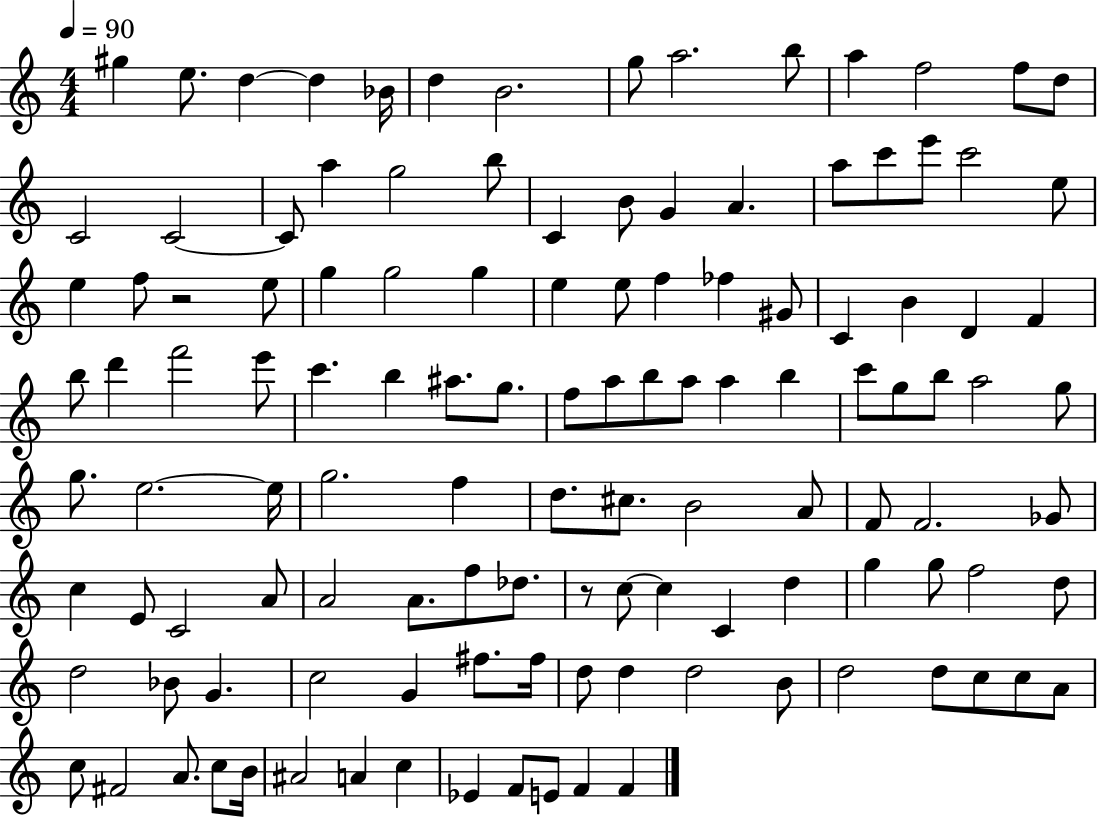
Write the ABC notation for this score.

X:1
T:
M:4/4
L:1/8
Q:1/4=90
K:C
^g2 e3/2 d2- d2 _B/2 | d2 B6 | g a6 b | a2 f4 f d |
C4 C4- | C a2 g4 b | C2 B G2 A3 | a c' e' c'4 e |
e2 f z4 e | g2 g4 g2 | e2 e f2 _f2 ^G | C2 B2 D2 F2 |
b d'2 f'4 e' | c'3 b2 ^a3/2 g3/2 | f a b a a2 b2 | c' g b a4 g |
g3/2 e6- e/2 | g6 f2 | d3/2 ^c3/2 B4 A | F F6 _G |
c2 E C4 A | A4 A3/2 f _d3/2 | z c- c2 C2 d2 | g2 g f4 d |
d4 _B G3 | c4 G2 ^f3/2 ^f/2 | d d2 d4 B | d4 d c c A |
c ^F4 A3/2 c B/2 | ^A4 =A2 c2 | _E2 F =E F2 F2 |]